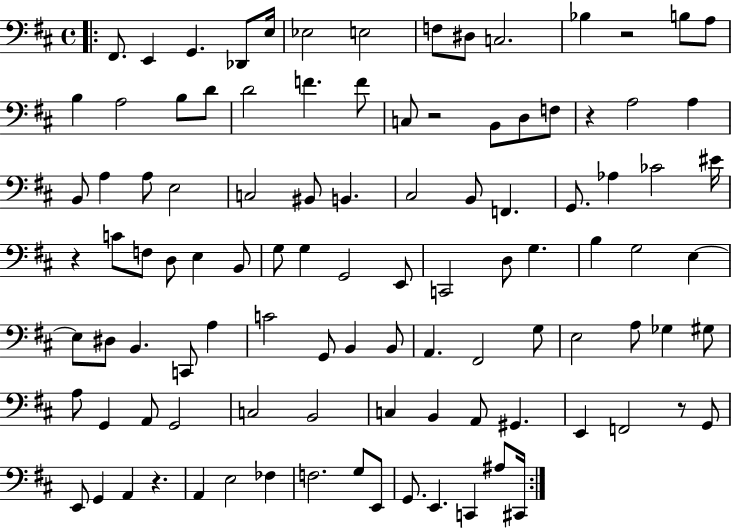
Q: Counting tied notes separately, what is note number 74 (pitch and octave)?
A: A2